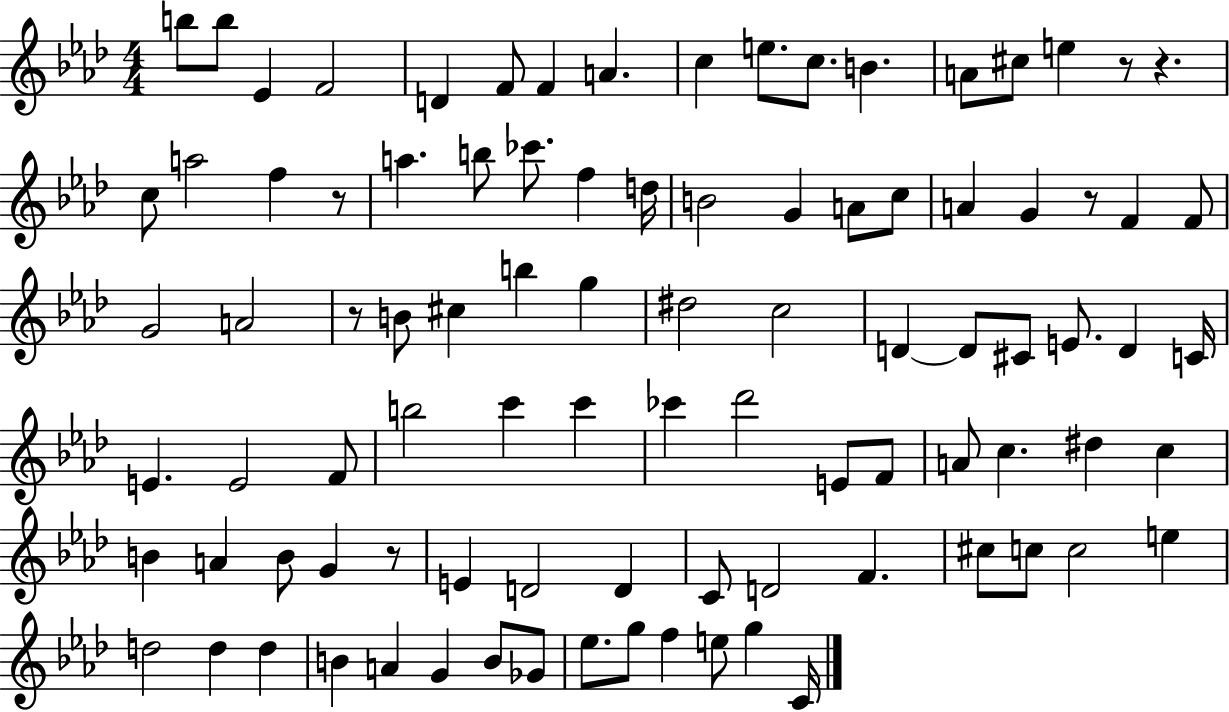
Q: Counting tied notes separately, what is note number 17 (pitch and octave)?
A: A5